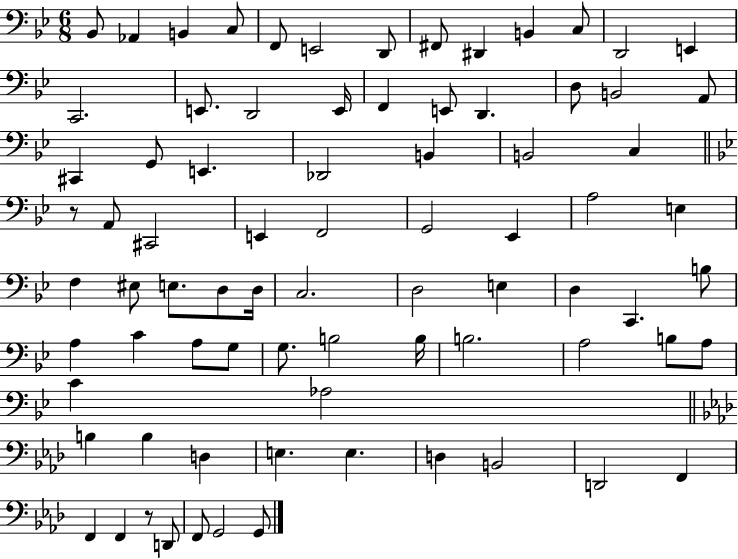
Bb2/e Ab2/q B2/q C3/e F2/e E2/h D2/e F#2/e D#2/q B2/q C3/e D2/h E2/q C2/h. E2/e. D2/h E2/s F2/q E2/e D2/q. D3/e B2/h A2/e C#2/q G2/e E2/q. Db2/h B2/q B2/h C3/q R/e A2/e C#2/h E2/q F2/h G2/h Eb2/q A3/h E3/q F3/q E#3/e E3/e. D3/e D3/s C3/h. D3/h E3/q D3/q C2/q. B3/e A3/q C4/q A3/e G3/e G3/e. B3/h B3/s B3/h. A3/h B3/e A3/e C4/q Ab3/h B3/q B3/q D3/q E3/q. E3/q. D3/q B2/h D2/h F2/q F2/q F2/q R/e D2/e F2/e G2/h G2/e